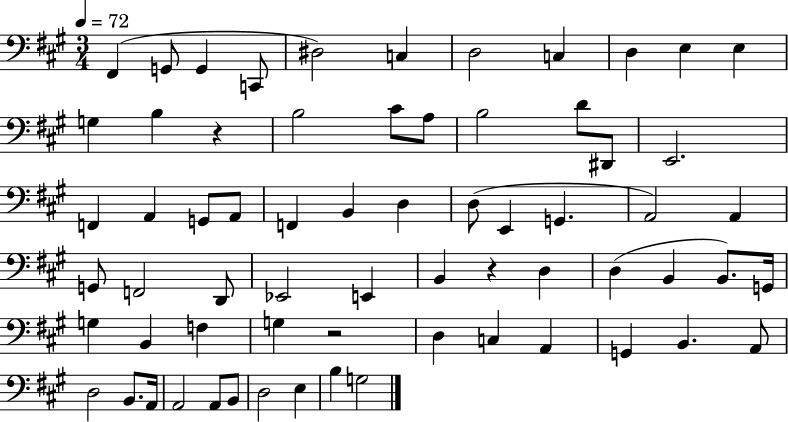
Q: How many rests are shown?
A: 3